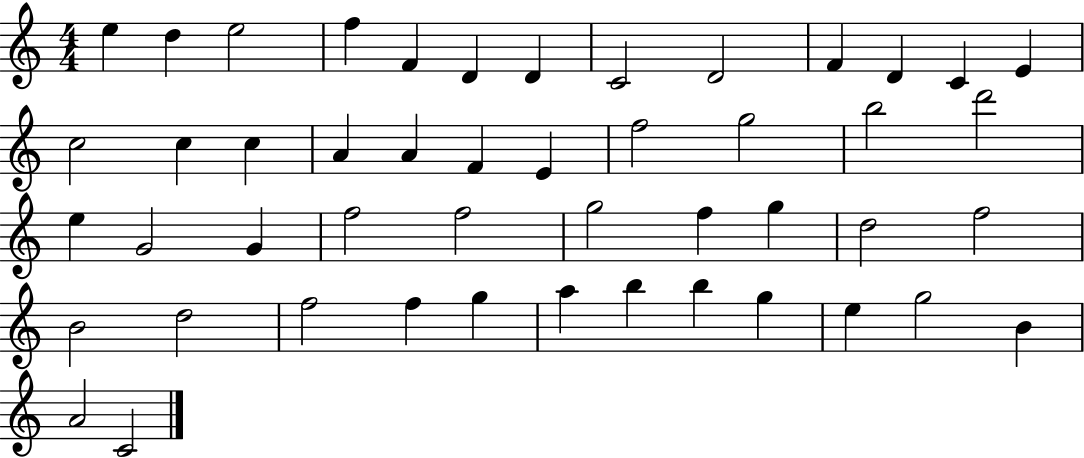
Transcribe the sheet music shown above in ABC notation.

X:1
T:
M:4/4
L:1/8
K:C
e2 d2 e4 | f2 F2 D2 D2 | C4 D4 | F2 D2 C2 E2 |
c4 c2 c2 | A2 A2 F2 E2 | f4 g4 | b4 d'4 |
e2 G4 G2 | f4 f4 | g4 f2 g2 | d4 f4 |
B4 d4 | f4 f2 g2 | a2 b2 b2 g2 | e2 g4 B2 |
A4 C4 |]